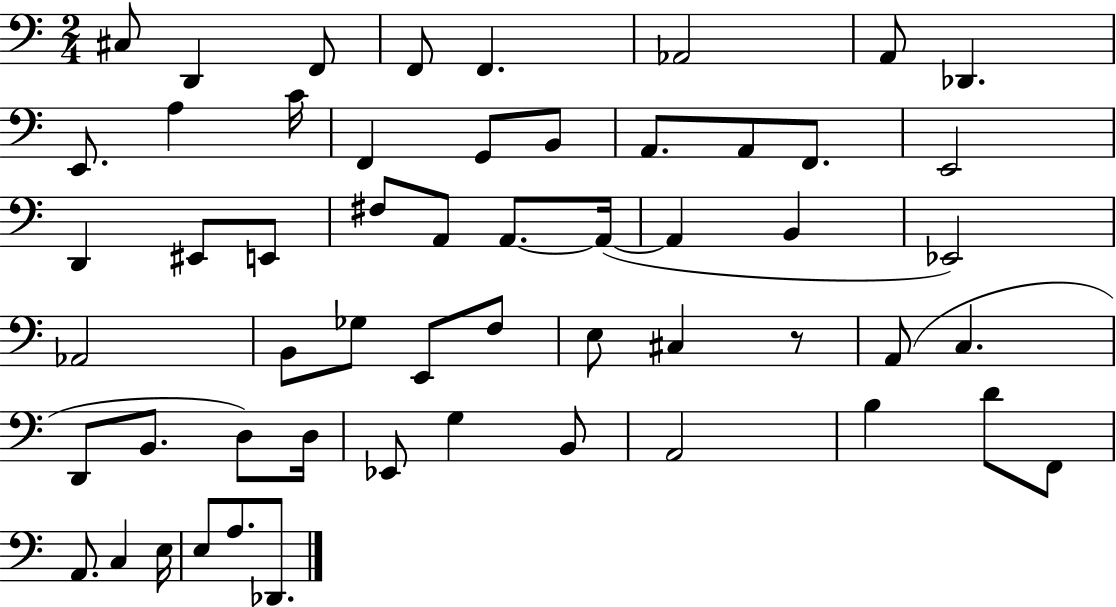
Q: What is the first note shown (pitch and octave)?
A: C#3